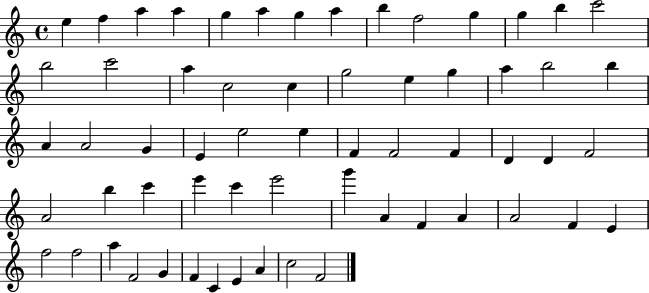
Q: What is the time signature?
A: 4/4